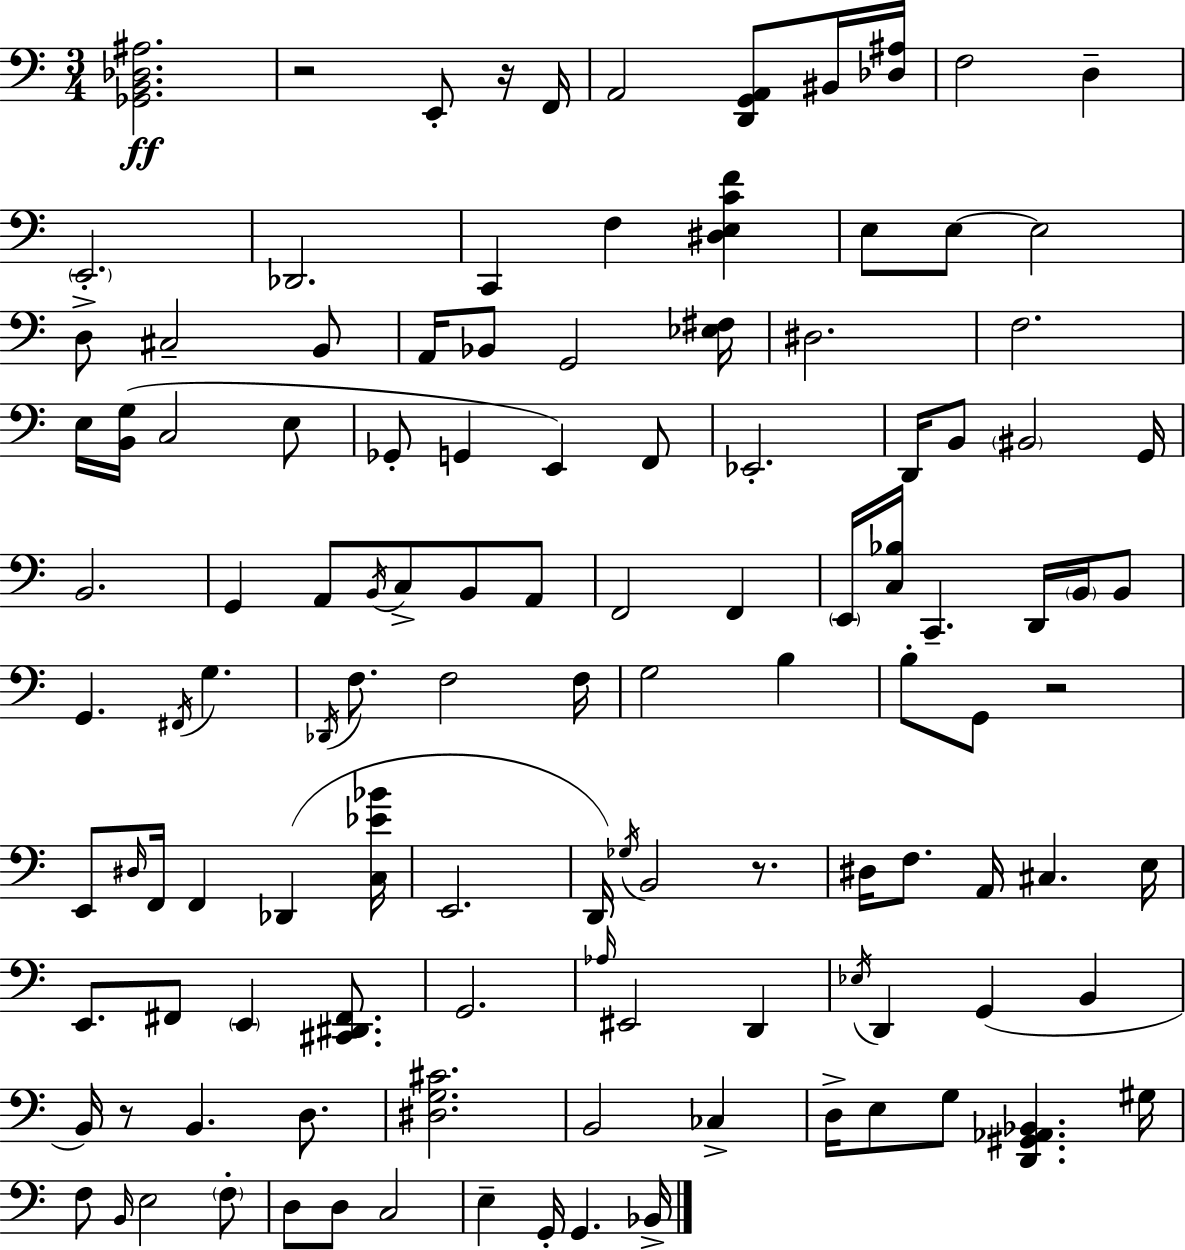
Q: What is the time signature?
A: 3/4